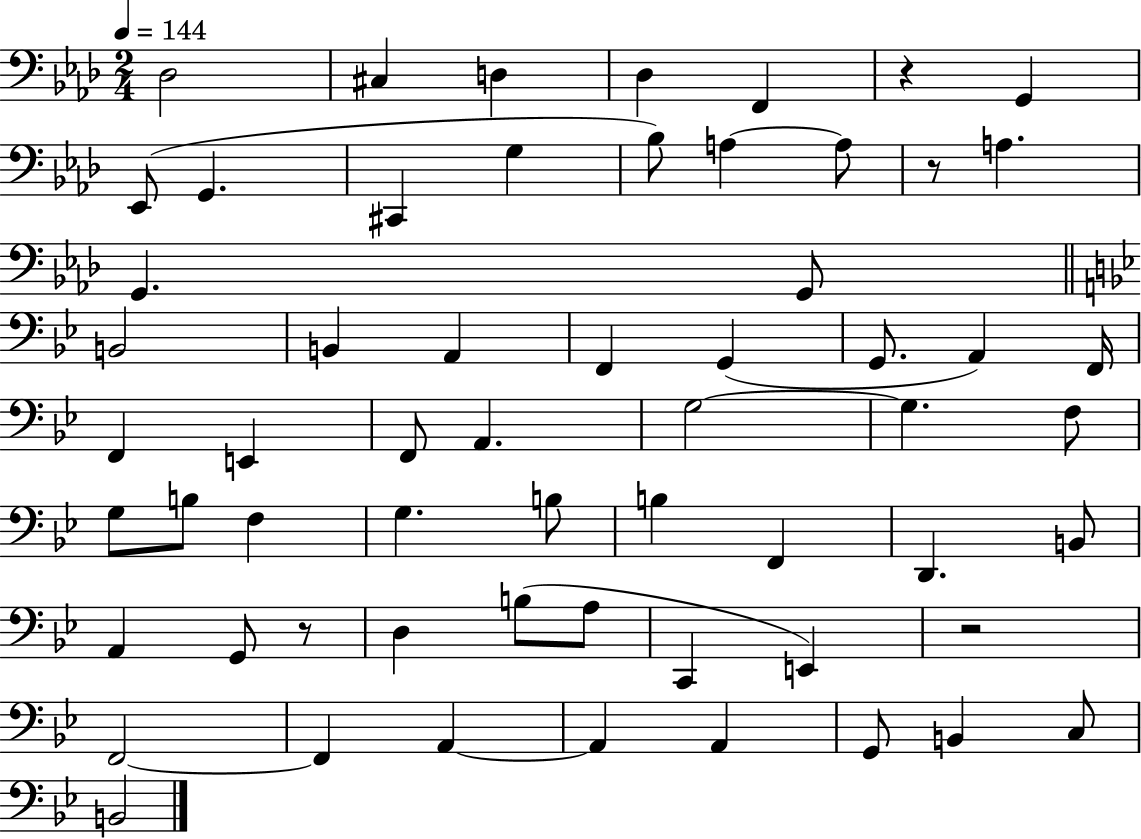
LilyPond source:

{
  \clef bass
  \numericTimeSignature
  \time 2/4
  \key aes \major
  \tempo 4 = 144
  des2 | cis4 d4 | des4 f,4 | r4 g,4 | \break ees,8( g,4. | cis,4 g4 | bes8) a4~ a8 | r8 a4. | \break g,4. g,8 | \bar "||" \break \key bes \major b,2 | b,4 a,4 | f,4 g,4( | g,8. a,4) f,16 | \break f,4 e,4 | f,8 a,4. | g2~ | g4. f8 | \break g8 b8 f4 | g4. b8 | b4 f,4 | d,4. b,8 | \break a,4 g,8 r8 | d4 b8( a8 | c,4 e,4) | r2 | \break f,2~ | f,4 a,4~ | a,4 a,4 | g,8 b,4 c8 | \break b,2 | \bar "|."
}